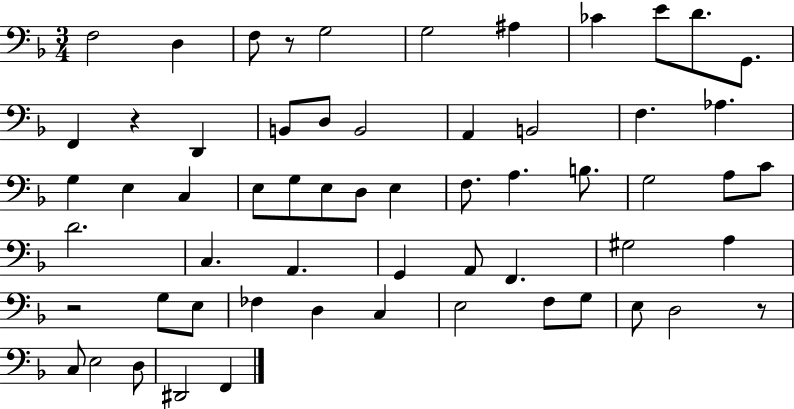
X:1
T:
M:3/4
L:1/8
K:F clef=bass
F,4 D,2 | F, z G,4 | G,4 ^A,2 | _C2 E D3/2 G,,3/2 |
F,,2 z2 D,,2 | =B,, D, =B,,4 | A,,2 =B,,4 | F,3 _A,3 |
G,2 E,2 C,2 | E, G, E, D, E,2 | F,3/2 A,3 =B,3/2 | G,4 A, C |
D6 | C,3 A,,3 | G,,2 A,, F,,3 | ^G,4 A,2 |
z4 G, E, | _F,2 D,2 C,2 | E,4 F, G, | E, D,4 z |
C, E,4 D, | ^D,,4 F,,2 |]